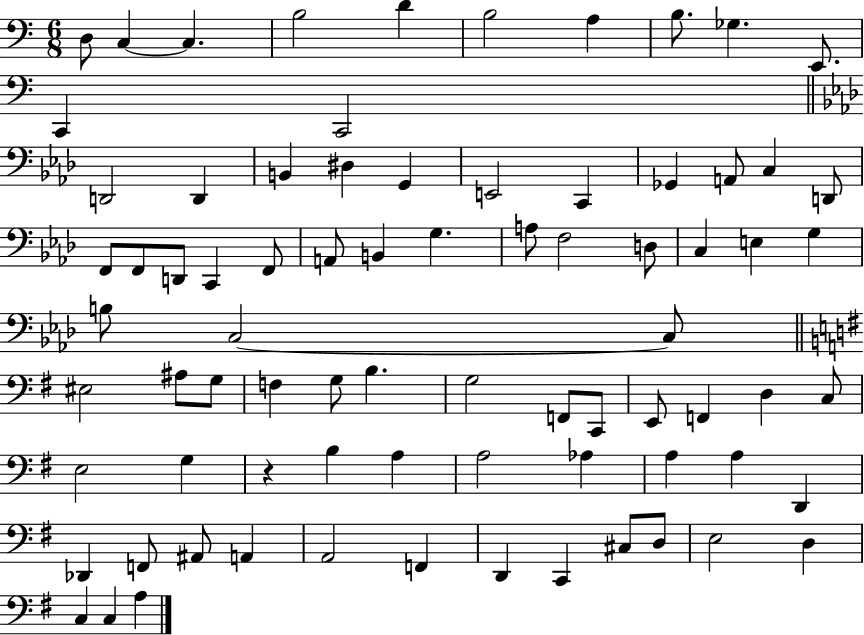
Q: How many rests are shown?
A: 1